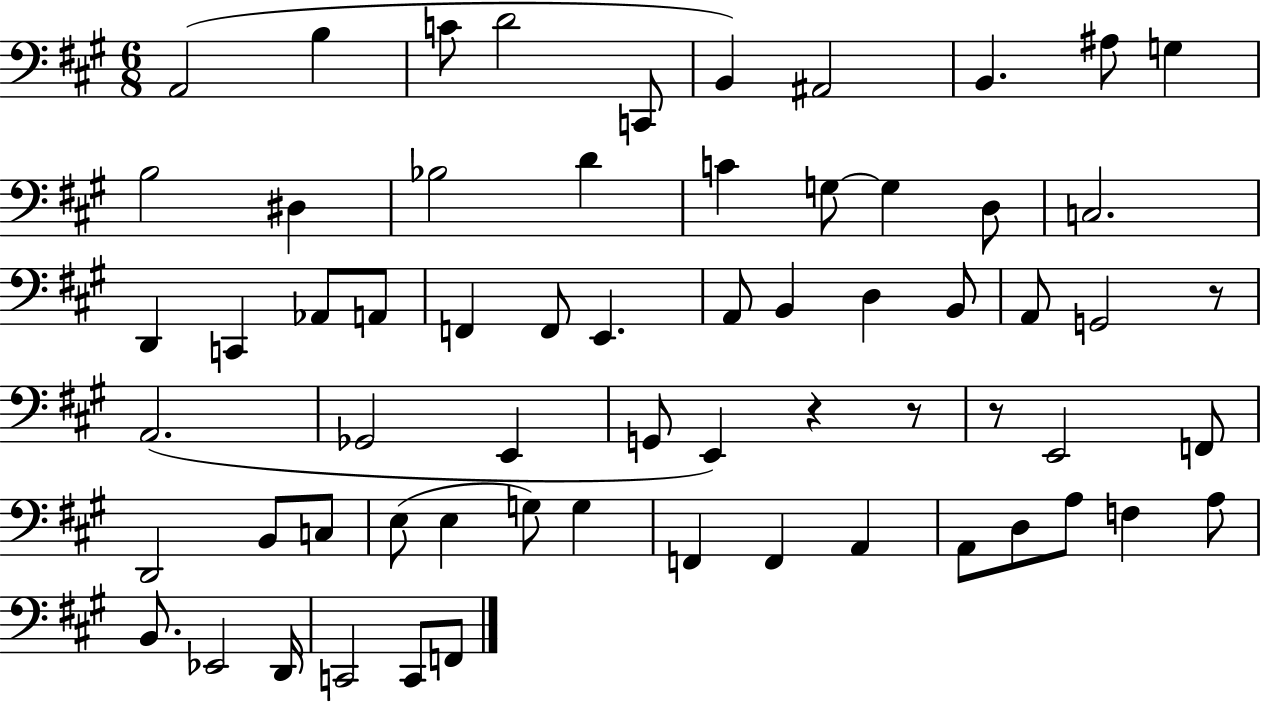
A2/h B3/q C4/e D4/h C2/e B2/q A#2/h B2/q. A#3/e G3/q B3/h D#3/q Bb3/h D4/q C4/q G3/e G3/q D3/e C3/h. D2/q C2/q Ab2/e A2/e F2/q F2/e E2/q. A2/e B2/q D3/q B2/e A2/e G2/h R/e A2/h. Gb2/h E2/q G2/e E2/q R/q R/e R/e E2/h F2/e D2/h B2/e C3/e E3/e E3/q G3/e G3/q F2/q F2/q A2/q A2/e D3/e A3/e F3/q A3/e B2/e. Eb2/h D2/s C2/h C2/e F2/e